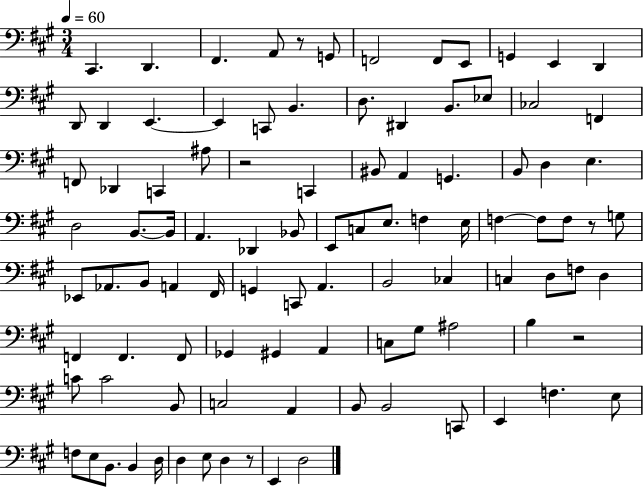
C#2/q. D2/q. F#2/q. A2/e R/e G2/e F2/h F2/e E2/e G2/q E2/q D2/q D2/e D2/q E2/q. E2/q C2/e B2/q. D3/e. D#2/q B2/e. Eb3/e Cb3/h F2/q F2/e Db2/q C2/q A#3/e R/h C2/q B#2/e A2/q G2/q. B2/e D3/q E3/q. D3/h B2/e. B2/s A2/q. Db2/q Bb2/e E2/e C3/e E3/e. F3/q E3/s F3/q F3/e F3/e R/e G3/e Eb2/e Ab2/e. B2/e A2/q F#2/s G2/q C2/e A2/q. B2/h Cb3/q C3/q D3/e F3/e D3/q F2/q F2/q. F2/e Gb2/q G#2/q A2/q C3/e G#3/e A#3/h B3/q R/h C4/e C4/h B2/e C3/h A2/q B2/e B2/h C2/e E2/q F3/q. E3/e F3/e E3/e B2/e. B2/q D3/s D3/q E3/e D3/q R/e E2/q D3/h